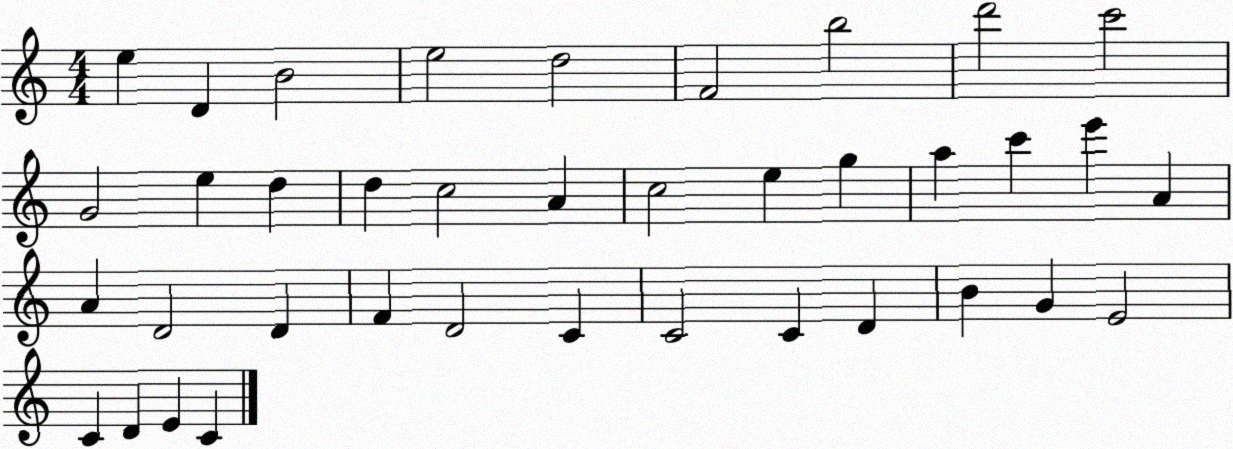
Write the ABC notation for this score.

X:1
T:
M:4/4
L:1/8
K:C
e2 D2 B4 | e4 d4 | F4 b4 | d'4 c'4 |
G4 e2 d2 | d2 c4 A2 | c4 e2 g2 | a2 c'2 e'2 A2 |
A2 D4 D2 | F2 D4 C2 | C4 C2 D2 | B2 G2 E4 |
C2 D2 E2 C2 |]